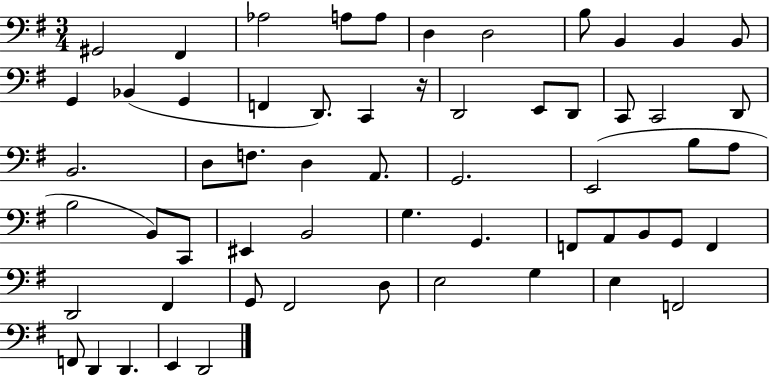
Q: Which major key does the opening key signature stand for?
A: G major